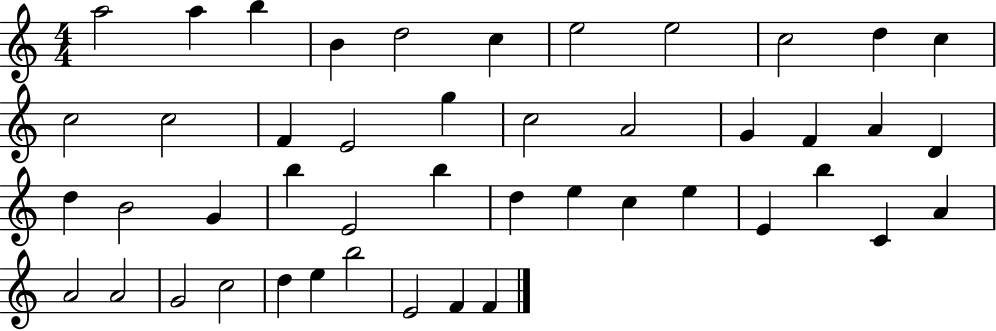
A5/h A5/q B5/q B4/q D5/h C5/q E5/h E5/h C5/h D5/q C5/q C5/h C5/h F4/q E4/h G5/q C5/h A4/h G4/q F4/q A4/q D4/q D5/q B4/h G4/q B5/q E4/h B5/q D5/q E5/q C5/q E5/q E4/q B5/q C4/q A4/q A4/h A4/h G4/h C5/h D5/q E5/q B5/h E4/h F4/q F4/q